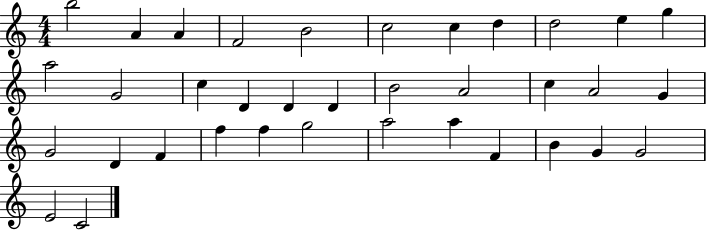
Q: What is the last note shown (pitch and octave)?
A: C4